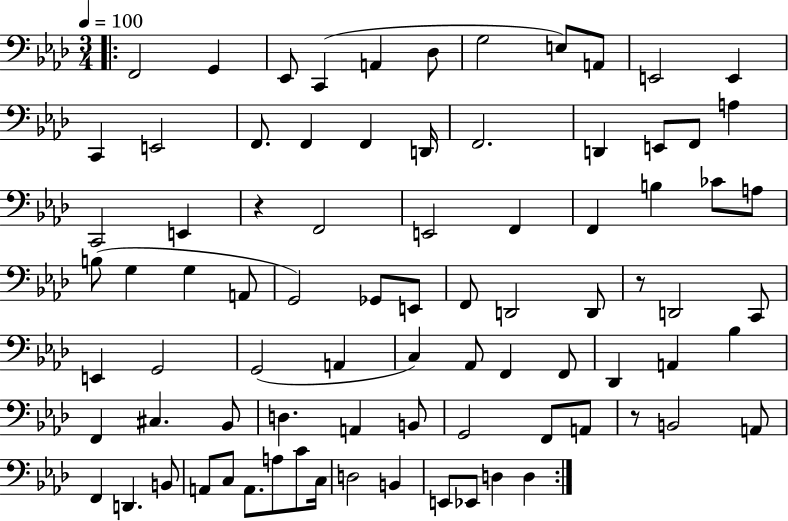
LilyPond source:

{
  \clef bass
  \numericTimeSignature
  \time 3/4
  \key aes \major
  \tempo 4 = 100
  \repeat volta 2 { \bar ".|:" f,2 g,4 | ees,8 c,4( a,4 des8 | g2 e8) a,8 | e,2 e,4 | \break c,4 e,2 | f,8. f,4 f,4 d,16 | f,2. | d,4 e,8 f,8 a4 | \break c,2 e,4 | r4 f,2 | e,2 f,4 | f,4 b4 ces'8 a8 | \break b8( g4 g4 a,8 | g,2) ges,8 e,8 | f,8 d,2 d,8 | r8 d,2 c,8 | \break e,4 g,2 | g,2( a,4 | c4) aes,8 f,4 f,8 | des,4 a,4 bes4 | \break f,4 cis4. bes,8 | d4. a,4 b,8 | g,2 f,8 a,8 | r8 b,2 a,8 | \break f,4 d,4. b,8 | a,8 c8 a,8. a8 c'8 c16 | d2 b,4 | e,8 ees,8 d4 d4 | \break }
}